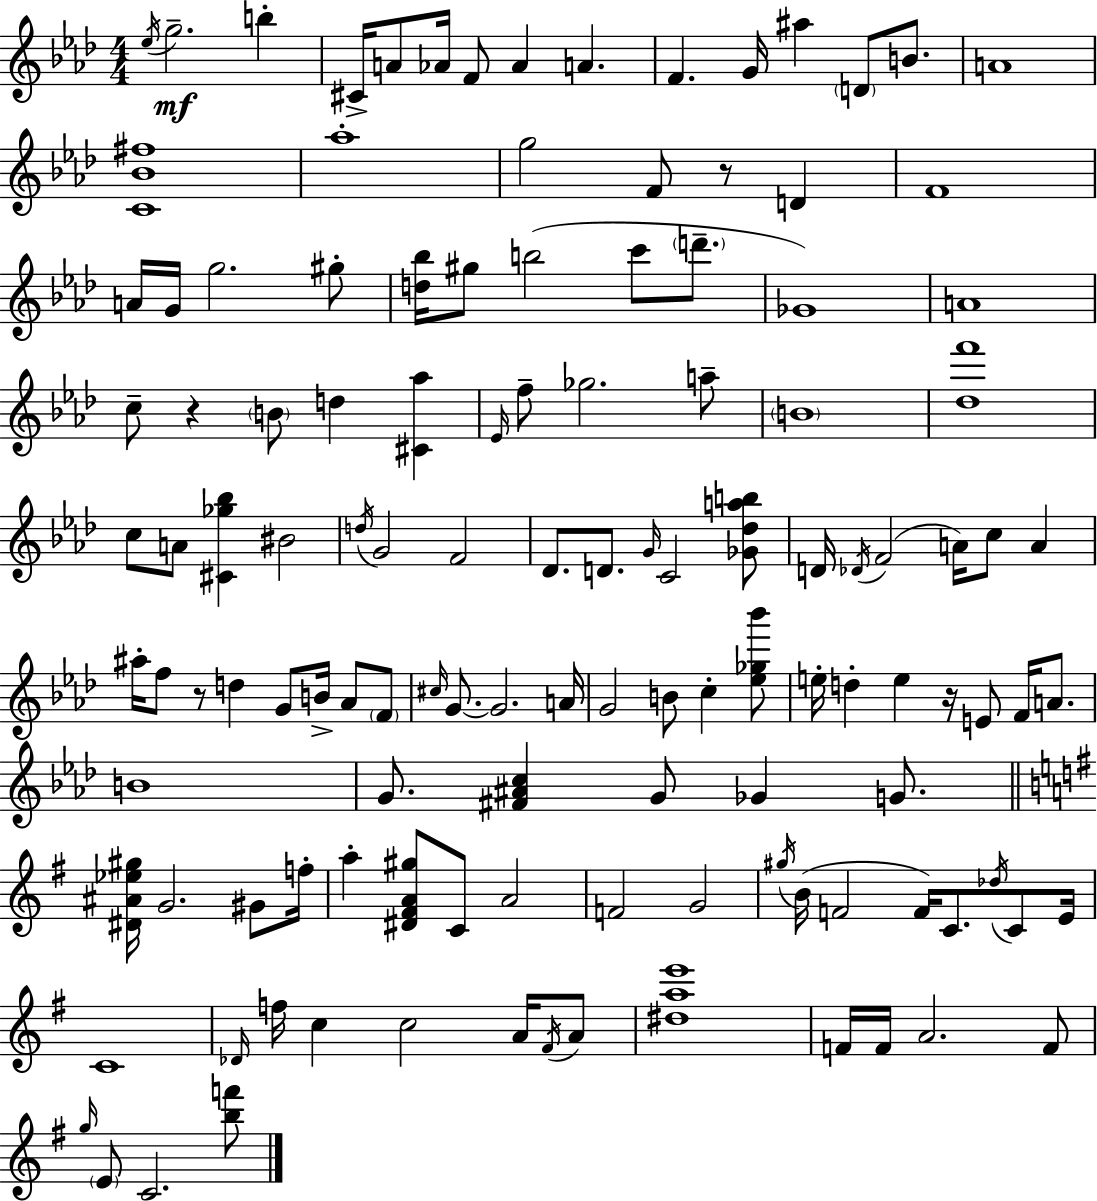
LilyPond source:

{
  \clef treble
  \numericTimeSignature
  \time 4/4
  \key f \minor
  \acciaccatura { ees''16 }\mf g''2.-- b''4-. | cis'16-> a'8 aes'16 f'8 aes'4 a'4. | f'4. g'16 ais''4 \parenthesize d'8 b'8. | a'1 | \break <c' bes' fis''>1 | aes''1-. | g''2 f'8 r8 d'4 | f'1 | \break a'16 g'16 g''2. gis''8-. | <d'' bes''>16 gis''8 b''2( c'''8 \parenthesize d'''8.-- | ges'1) | a'1 | \break c''8-- r4 \parenthesize b'8 d''4 <cis' aes''>4 | \grace { ees'16 } f''8-- ges''2. a''8-- | \parenthesize b'1 | <des'' f'''>1 | \break c''8 a'8 <cis' ges'' bes''>4 bis'2 | \acciaccatura { d''16 } g'2 f'2 | des'8. d'8. \grace { g'16 } c'2 <ges' des'' a'' b''>8 | d'16 \acciaccatura { des'16 }( f'2 a'16) c''8 a'4 | \break ais''16-. f''8 r8 d''4 g'8 b'16-> aes'8 \parenthesize f'8 | \grace { cis''16 } g'8.~ g'2. a'16 | g'2 b'8 c''4-. <ees'' ges'' bes'''>8 | e''16-. d''4-. e''4 r16 e'8 f'16 a'8. | \break b'1 | g'8. <fis' ais' c''>4 g'8 ges'4 g'8. | \bar "||" \break \key g \major <dis' ais' ees'' gis''>16 g'2. gis'8 f''16-. | a''4-. <dis' fis' a' gis''>8 c'8 a'2 | f'2 g'2 | \acciaccatura { gis''16 } b'16( f'2 f'16) c'8. \acciaccatura { des''16 } c'8 e'16 | \break c'1 | \grace { des'16 } f''16 c''4 c''2 a'16 \acciaccatura { fis'16 } a'8 | <dis'' a'' e'''>1 | f'16 f'16 a'2. f'8 | \break \grace { g''16 } \parenthesize e'8 c'2. <b'' f'''>8 | \bar "|."
}